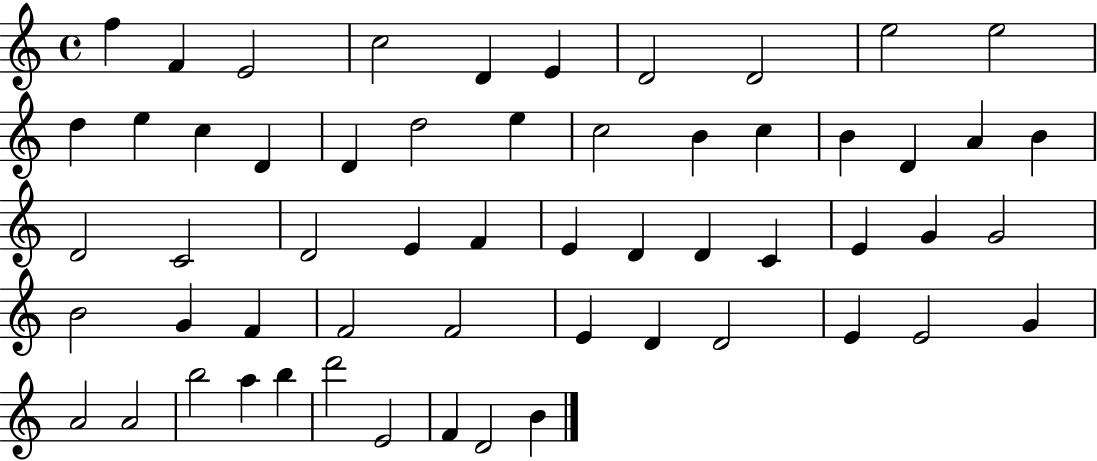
F5/q F4/q E4/h C5/h D4/q E4/q D4/h D4/h E5/h E5/h D5/q E5/q C5/q D4/q D4/q D5/h E5/q C5/h B4/q C5/q B4/q D4/q A4/q B4/q D4/h C4/h D4/h E4/q F4/q E4/q D4/q D4/q C4/q E4/q G4/q G4/h B4/h G4/q F4/q F4/h F4/h E4/q D4/q D4/h E4/q E4/h G4/q A4/h A4/h B5/h A5/q B5/q D6/h E4/h F4/q D4/h B4/q